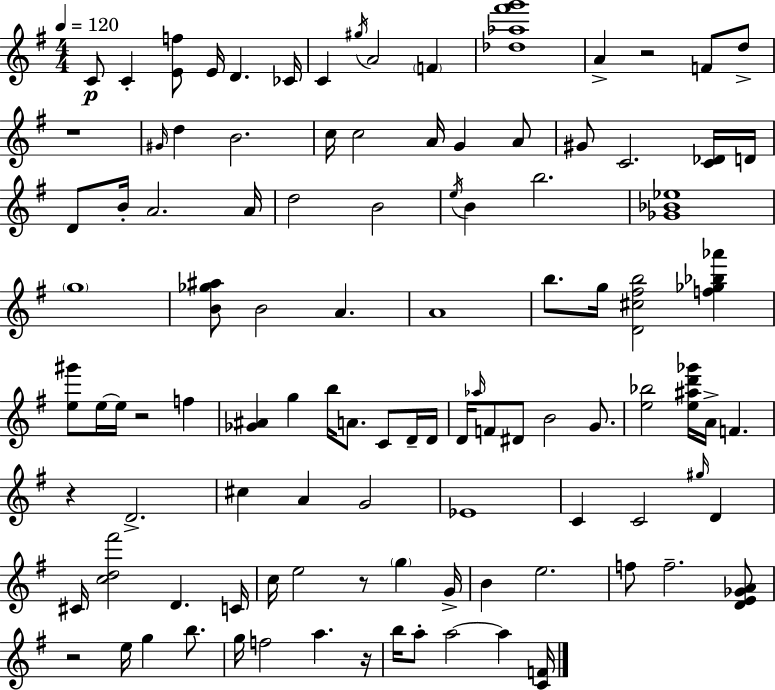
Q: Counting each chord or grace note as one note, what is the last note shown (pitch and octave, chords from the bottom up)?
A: [C4,F4]